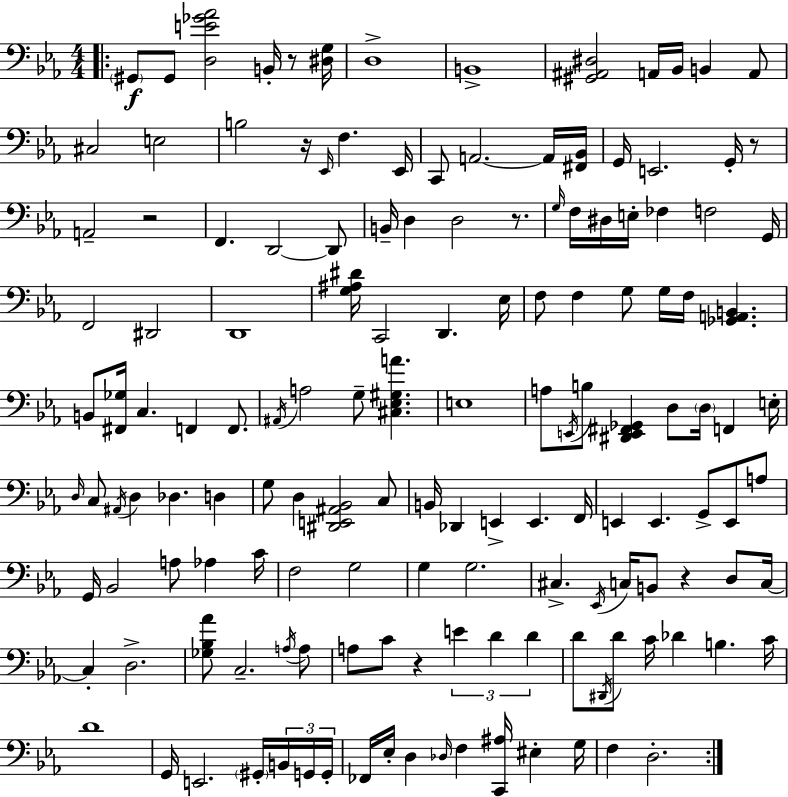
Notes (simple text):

G#2/e G#2/e [D3,E4,Gb4,Ab4]/h B2/s R/e [D#3,G3]/s D3/w B2/w [G#2,A#2,D#3]/h A2/s Bb2/s B2/q A2/e C#3/h E3/h B3/h R/s {Eb2/s} F3/q. Eb2/s C2/e A2/h. A2/s [F#2,Bb2]/s G2/s E2/h. G2/s R/e A2/h R/h F2/q. D2/h D2/e B2/s D3/q D3/h R/e. {G3/s} F3/s D#3/s E3/s Fb3/q F3/h G2/s F2/h D#2/h D2/w [G3,A#3,D#4]/s C2/h D2/q. Eb3/s F3/e F3/q G3/e G3/s F3/s [Gb2,A2,B2]/q. B2/e [F#2,Gb3]/s C3/q. F2/q F2/e. {A#2/s} A3/h G3/e [C#3,Eb3,G#3,A4]/q. E3/w A3/e {E2/s} B3/e [D#2,E2,F#2,Gb2]/q D3/e D3/s F2/q E3/s {D3/s} C3/e {A#2/s} D3/q Db3/q. D3/q G3/e D3/q [D#2,E2,A#2,Bb2]/h C3/e B2/s Db2/q E2/q E2/q. F2/s E2/q E2/q. G2/e E2/e A3/e G2/s Bb2/h A3/e Ab3/q C4/s F3/h G3/h G3/q G3/h. C#3/q. {Eb2/s} C3/s B2/e R/q D3/e C3/s C3/q D3/h. [Gb3,Bb3,Ab4]/e C3/h. {A3/s} A3/e A3/e C4/e R/q 3(E4/q D4/q D4/q) D4/e {D#2/s} D4/e C4/s Db4/q B3/q. C4/s D4/w G2/s E2/h. G#2/s 3(B2/s G2/s G2/s) Fb2/s Eb3/s D3/q {Db3/s} F3/q [C2,A#3]/s E#3/q G3/s F3/q D3/h.